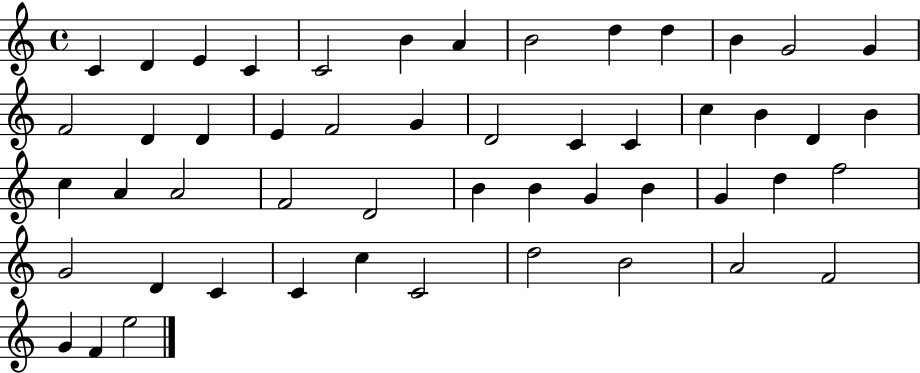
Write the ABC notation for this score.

X:1
T:
M:C
L:1/8
K:C
C2 D2 E2 C2 | C4 B2 A2 | B4 d2 d2 | B2 G4 G2 |
F4 D2 D2 | E2 F4 G2 | D4 C2 C2 | c2 B2 D2 B2 |
c2 A2 A4 | F4 D4 | B2 B2 G2 B2 | G2 d2 f4 |
G4 D2 C2 | C2 c2 C4 | d4 B4 | A4 F4 |
G2 F2 e4 |]